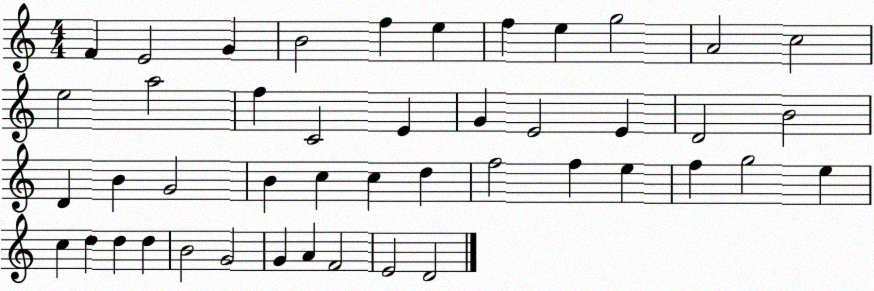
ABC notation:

X:1
T:
M:4/4
L:1/8
K:C
F2 E4 G2 | B4 f2 e2 | f2 e2 g4 | A4 c4 |
e4 a4 | f2 C4 E2 | G2 E4 E2 | D4 B4 |
D2 B2 G4 | B2 c2 c2 d2 | f4 f2 e2 | f2 g4 e2 |
c2 d2 d2 d2 | B4 G4 | G2 A2 F4 | E4 D4 |]